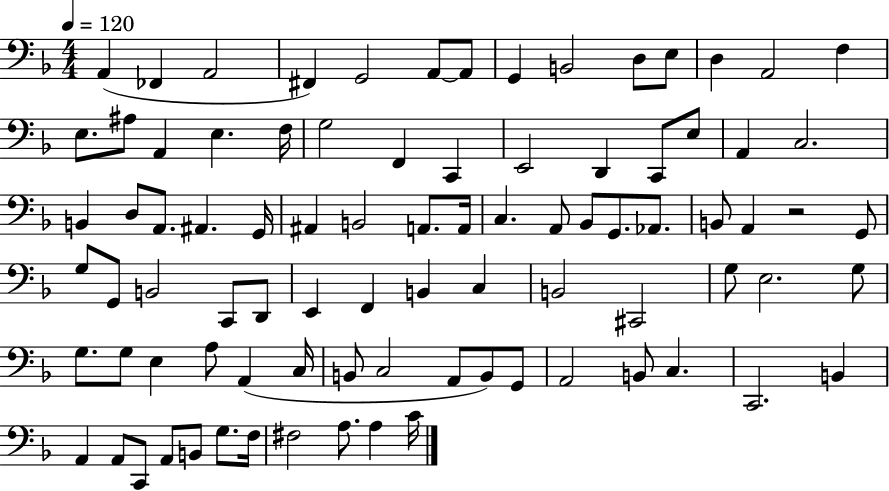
{
  \clef bass
  \numericTimeSignature
  \time 4/4
  \key f \major
  \tempo 4 = 120
  a,4( fes,4 a,2 | fis,4) g,2 a,8~ a,8 | g,4 b,2 d8 e8 | d4 a,2 f4 | \break e8. ais8 a,4 e4. f16 | g2 f,4 c,4 | e,2 d,4 c,8 e8 | a,4 c2. | \break b,4 d8 a,8. ais,4. g,16 | ais,4 b,2 a,8. a,16 | c4. a,8 bes,8 g,8. aes,8. | b,8 a,4 r2 g,8 | \break g8 g,8 b,2 c,8 d,8 | e,4 f,4 b,4 c4 | b,2 cis,2 | g8 e2. g8 | \break g8. g8 e4 a8 a,4( c16 | b,8 c2 a,8 b,8) g,8 | a,2 b,8 c4. | c,2. b,4 | \break a,4 a,8 c,8 a,8 b,8 g8. f16 | fis2 a8. a4 c'16 | \bar "|."
}